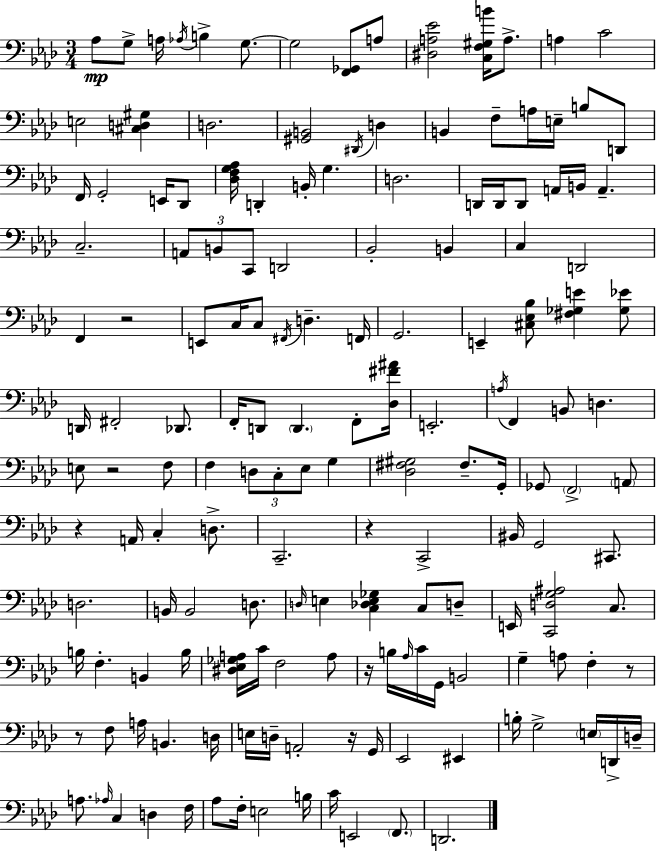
Ab3/e G3/e A3/s {Ab3/s} B3/q G3/e. G3/h [F2,Gb2]/e A3/e [D#3,A3,Eb4]/h [C3,F3,G#3,B4]/s A3/e. A3/q C4/h E3/h [C#3,D3,G#3]/q D3/h. [G#2,B2]/h {D#2/s} D3/q B2/q F3/e A3/s E3/s B3/e D2/e F2/s G2/h E2/s Db2/e [Db3,F3,G3,Ab3]/s D2/q B2/s G3/q. D3/h. D2/s D2/s D2/e A2/s B2/s A2/q. C3/h. 3(A2/e B2/e C2/e) D2/h Bb2/h B2/q C3/q D2/h F2/q R/h E2/e C3/s C3/e {F#2/s} D3/q. F2/s G2/h. E2/q [C#3,Eb3,Bb3]/e [F#3,Gb3,E4]/q [Gb3,Eb4]/e D2/s F#2/h Db2/e. F2/s D2/e D2/q. F2/e [Db3,F#4,A#4]/s E2/h. {A3/s} F2/q B2/e D3/q. E3/e R/h F3/e F3/q 3(D3/e C3/e Eb3/e) G3/q [Db3,F#3,G#3]/h F#3/e. G2/s Gb2/e F2/h A2/e R/q A2/s C3/q D3/e. C2/h. R/q C2/h B#2/s G2/h C#2/e. D3/h. B2/s B2/h D3/e. {D3/s} E3/q [C3,Db3,E3,Gb3]/q C3/e D3/e E2/s [C2,D3,G3,A#3]/h C3/e. B3/s F3/q. B2/q B3/s [D#3,Eb3,Gb3,A3]/s C4/s F3/h A3/e R/s B3/s {Ab3/s} C4/s G2/s B2/h G3/q A3/e F3/q R/e R/e F3/e A3/s B2/q. D3/s E3/s D3/s A2/h R/s G2/s Eb2/h E#2/q B3/s G3/h E3/s D2/s D3/s A3/e. {Ab3/s} C3/q D3/q F3/s Ab3/e F3/s E3/h B3/s C4/s E2/h F2/e. D2/h.